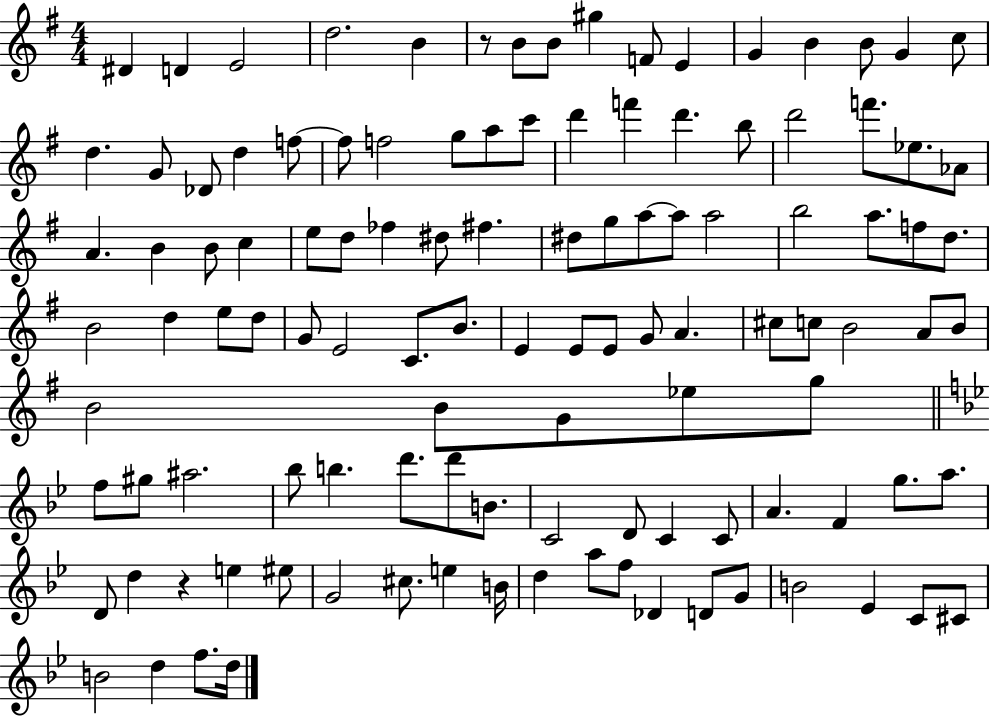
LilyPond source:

{
  \clef treble
  \numericTimeSignature
  \time 4/4
  \key g \major
  dis'4 d'4 e'2 | d''2. b'4 | r8 b'8 b'8 gis''4 f'8 e'4 | g'4 b'4 b'8 g'4 c''8 | \break d''4. g'8 des'8 d''4 f''8~ | f''8 f''2 g''8 a''8 c'''8 | d'''4 f'''4 d'''4. b''8 | d'''2 f'''8. ees''8. aes'8 | \break a'4. b'4 b'8 c''4 | e''8 d''8 fes''4 dis''8 fis''4. | dis''8 g''8 a''8~ a''8 a''2 | b''2 a''8. f''8 d''8. | \break b'2 d''4 e''8 d''8 | g'8 e'2 c'8. b'8. | e'4 e'8 e'8 g'8 a'4. | cis''8 c''8 b'2 a'8 b'8 | \break b'2 b'8 g'8 ees''8 g''8 | \bar "||" \break \key bes \major f''8 gis''8 ais''2. | bes''8 b''4. d'''8. d'''8 b'8. | c'2 d'8 c'4 c'8 | a'4. f'4 g''8. a''8. | \break d'8 d''4 r4 e''4 eis''8 | g'2 cis''8. e''4 b'16 | d''4 a''8 f''8 des'4 d'8 g'8 | b'2 ees'4 c'8 cis'8 | \break b'2 d''4 f''8. d''16 | \bar "|."
}